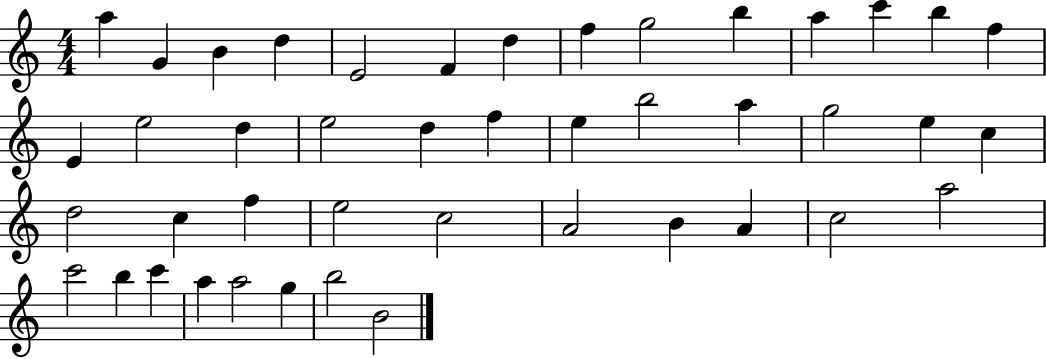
A5/q G4/q B4/q D5/q E4/h F4/q D5/q F5/q G5/h B5/q A5/q C6/q B5/q F5/q E4/q E5/h D5/q E5/h D5/q F5/q E5/q B5/h A5/q G5/h E5/q C5/q D5/h C5/q F5/q E5/h C5/h A4/h B4/q A4/q C5/h A5/h C6/h B5/q C6/q A5/q A5/h G5/q B5/h B4/h